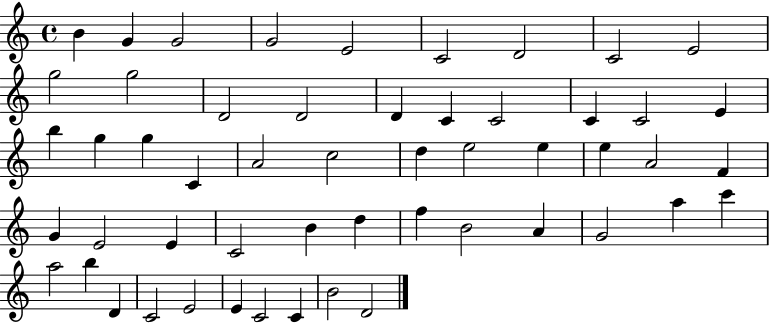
B4/q G4/q G4/h G4/h E4/h C4/h D4/h C4/h E4/h G5/h G5/h D4/h D4/h D4/q C4/q C4/h C4/q C4/h E4/q B5/q G5/q G5/q C4/q A4/h C5/h D5/q E5/h E5/q E5/q A4/h F4/q G4/q E4/h E4/q C4/h B4/q D5/q F5/q B4/h A4/q G4/h A5/q C6/q A5/h B5/q D4/q C4/h E4/h E4/q C4/h C4/q B4/h D4/h